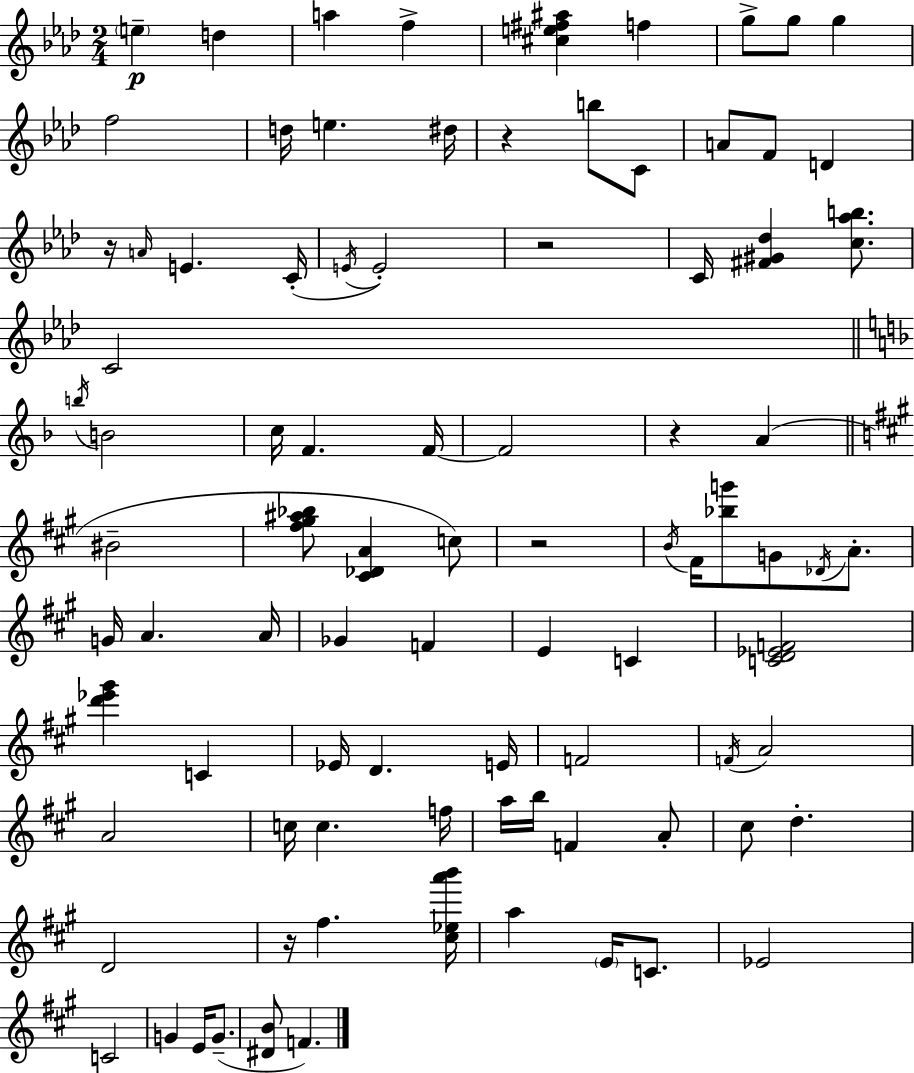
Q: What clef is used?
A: treble